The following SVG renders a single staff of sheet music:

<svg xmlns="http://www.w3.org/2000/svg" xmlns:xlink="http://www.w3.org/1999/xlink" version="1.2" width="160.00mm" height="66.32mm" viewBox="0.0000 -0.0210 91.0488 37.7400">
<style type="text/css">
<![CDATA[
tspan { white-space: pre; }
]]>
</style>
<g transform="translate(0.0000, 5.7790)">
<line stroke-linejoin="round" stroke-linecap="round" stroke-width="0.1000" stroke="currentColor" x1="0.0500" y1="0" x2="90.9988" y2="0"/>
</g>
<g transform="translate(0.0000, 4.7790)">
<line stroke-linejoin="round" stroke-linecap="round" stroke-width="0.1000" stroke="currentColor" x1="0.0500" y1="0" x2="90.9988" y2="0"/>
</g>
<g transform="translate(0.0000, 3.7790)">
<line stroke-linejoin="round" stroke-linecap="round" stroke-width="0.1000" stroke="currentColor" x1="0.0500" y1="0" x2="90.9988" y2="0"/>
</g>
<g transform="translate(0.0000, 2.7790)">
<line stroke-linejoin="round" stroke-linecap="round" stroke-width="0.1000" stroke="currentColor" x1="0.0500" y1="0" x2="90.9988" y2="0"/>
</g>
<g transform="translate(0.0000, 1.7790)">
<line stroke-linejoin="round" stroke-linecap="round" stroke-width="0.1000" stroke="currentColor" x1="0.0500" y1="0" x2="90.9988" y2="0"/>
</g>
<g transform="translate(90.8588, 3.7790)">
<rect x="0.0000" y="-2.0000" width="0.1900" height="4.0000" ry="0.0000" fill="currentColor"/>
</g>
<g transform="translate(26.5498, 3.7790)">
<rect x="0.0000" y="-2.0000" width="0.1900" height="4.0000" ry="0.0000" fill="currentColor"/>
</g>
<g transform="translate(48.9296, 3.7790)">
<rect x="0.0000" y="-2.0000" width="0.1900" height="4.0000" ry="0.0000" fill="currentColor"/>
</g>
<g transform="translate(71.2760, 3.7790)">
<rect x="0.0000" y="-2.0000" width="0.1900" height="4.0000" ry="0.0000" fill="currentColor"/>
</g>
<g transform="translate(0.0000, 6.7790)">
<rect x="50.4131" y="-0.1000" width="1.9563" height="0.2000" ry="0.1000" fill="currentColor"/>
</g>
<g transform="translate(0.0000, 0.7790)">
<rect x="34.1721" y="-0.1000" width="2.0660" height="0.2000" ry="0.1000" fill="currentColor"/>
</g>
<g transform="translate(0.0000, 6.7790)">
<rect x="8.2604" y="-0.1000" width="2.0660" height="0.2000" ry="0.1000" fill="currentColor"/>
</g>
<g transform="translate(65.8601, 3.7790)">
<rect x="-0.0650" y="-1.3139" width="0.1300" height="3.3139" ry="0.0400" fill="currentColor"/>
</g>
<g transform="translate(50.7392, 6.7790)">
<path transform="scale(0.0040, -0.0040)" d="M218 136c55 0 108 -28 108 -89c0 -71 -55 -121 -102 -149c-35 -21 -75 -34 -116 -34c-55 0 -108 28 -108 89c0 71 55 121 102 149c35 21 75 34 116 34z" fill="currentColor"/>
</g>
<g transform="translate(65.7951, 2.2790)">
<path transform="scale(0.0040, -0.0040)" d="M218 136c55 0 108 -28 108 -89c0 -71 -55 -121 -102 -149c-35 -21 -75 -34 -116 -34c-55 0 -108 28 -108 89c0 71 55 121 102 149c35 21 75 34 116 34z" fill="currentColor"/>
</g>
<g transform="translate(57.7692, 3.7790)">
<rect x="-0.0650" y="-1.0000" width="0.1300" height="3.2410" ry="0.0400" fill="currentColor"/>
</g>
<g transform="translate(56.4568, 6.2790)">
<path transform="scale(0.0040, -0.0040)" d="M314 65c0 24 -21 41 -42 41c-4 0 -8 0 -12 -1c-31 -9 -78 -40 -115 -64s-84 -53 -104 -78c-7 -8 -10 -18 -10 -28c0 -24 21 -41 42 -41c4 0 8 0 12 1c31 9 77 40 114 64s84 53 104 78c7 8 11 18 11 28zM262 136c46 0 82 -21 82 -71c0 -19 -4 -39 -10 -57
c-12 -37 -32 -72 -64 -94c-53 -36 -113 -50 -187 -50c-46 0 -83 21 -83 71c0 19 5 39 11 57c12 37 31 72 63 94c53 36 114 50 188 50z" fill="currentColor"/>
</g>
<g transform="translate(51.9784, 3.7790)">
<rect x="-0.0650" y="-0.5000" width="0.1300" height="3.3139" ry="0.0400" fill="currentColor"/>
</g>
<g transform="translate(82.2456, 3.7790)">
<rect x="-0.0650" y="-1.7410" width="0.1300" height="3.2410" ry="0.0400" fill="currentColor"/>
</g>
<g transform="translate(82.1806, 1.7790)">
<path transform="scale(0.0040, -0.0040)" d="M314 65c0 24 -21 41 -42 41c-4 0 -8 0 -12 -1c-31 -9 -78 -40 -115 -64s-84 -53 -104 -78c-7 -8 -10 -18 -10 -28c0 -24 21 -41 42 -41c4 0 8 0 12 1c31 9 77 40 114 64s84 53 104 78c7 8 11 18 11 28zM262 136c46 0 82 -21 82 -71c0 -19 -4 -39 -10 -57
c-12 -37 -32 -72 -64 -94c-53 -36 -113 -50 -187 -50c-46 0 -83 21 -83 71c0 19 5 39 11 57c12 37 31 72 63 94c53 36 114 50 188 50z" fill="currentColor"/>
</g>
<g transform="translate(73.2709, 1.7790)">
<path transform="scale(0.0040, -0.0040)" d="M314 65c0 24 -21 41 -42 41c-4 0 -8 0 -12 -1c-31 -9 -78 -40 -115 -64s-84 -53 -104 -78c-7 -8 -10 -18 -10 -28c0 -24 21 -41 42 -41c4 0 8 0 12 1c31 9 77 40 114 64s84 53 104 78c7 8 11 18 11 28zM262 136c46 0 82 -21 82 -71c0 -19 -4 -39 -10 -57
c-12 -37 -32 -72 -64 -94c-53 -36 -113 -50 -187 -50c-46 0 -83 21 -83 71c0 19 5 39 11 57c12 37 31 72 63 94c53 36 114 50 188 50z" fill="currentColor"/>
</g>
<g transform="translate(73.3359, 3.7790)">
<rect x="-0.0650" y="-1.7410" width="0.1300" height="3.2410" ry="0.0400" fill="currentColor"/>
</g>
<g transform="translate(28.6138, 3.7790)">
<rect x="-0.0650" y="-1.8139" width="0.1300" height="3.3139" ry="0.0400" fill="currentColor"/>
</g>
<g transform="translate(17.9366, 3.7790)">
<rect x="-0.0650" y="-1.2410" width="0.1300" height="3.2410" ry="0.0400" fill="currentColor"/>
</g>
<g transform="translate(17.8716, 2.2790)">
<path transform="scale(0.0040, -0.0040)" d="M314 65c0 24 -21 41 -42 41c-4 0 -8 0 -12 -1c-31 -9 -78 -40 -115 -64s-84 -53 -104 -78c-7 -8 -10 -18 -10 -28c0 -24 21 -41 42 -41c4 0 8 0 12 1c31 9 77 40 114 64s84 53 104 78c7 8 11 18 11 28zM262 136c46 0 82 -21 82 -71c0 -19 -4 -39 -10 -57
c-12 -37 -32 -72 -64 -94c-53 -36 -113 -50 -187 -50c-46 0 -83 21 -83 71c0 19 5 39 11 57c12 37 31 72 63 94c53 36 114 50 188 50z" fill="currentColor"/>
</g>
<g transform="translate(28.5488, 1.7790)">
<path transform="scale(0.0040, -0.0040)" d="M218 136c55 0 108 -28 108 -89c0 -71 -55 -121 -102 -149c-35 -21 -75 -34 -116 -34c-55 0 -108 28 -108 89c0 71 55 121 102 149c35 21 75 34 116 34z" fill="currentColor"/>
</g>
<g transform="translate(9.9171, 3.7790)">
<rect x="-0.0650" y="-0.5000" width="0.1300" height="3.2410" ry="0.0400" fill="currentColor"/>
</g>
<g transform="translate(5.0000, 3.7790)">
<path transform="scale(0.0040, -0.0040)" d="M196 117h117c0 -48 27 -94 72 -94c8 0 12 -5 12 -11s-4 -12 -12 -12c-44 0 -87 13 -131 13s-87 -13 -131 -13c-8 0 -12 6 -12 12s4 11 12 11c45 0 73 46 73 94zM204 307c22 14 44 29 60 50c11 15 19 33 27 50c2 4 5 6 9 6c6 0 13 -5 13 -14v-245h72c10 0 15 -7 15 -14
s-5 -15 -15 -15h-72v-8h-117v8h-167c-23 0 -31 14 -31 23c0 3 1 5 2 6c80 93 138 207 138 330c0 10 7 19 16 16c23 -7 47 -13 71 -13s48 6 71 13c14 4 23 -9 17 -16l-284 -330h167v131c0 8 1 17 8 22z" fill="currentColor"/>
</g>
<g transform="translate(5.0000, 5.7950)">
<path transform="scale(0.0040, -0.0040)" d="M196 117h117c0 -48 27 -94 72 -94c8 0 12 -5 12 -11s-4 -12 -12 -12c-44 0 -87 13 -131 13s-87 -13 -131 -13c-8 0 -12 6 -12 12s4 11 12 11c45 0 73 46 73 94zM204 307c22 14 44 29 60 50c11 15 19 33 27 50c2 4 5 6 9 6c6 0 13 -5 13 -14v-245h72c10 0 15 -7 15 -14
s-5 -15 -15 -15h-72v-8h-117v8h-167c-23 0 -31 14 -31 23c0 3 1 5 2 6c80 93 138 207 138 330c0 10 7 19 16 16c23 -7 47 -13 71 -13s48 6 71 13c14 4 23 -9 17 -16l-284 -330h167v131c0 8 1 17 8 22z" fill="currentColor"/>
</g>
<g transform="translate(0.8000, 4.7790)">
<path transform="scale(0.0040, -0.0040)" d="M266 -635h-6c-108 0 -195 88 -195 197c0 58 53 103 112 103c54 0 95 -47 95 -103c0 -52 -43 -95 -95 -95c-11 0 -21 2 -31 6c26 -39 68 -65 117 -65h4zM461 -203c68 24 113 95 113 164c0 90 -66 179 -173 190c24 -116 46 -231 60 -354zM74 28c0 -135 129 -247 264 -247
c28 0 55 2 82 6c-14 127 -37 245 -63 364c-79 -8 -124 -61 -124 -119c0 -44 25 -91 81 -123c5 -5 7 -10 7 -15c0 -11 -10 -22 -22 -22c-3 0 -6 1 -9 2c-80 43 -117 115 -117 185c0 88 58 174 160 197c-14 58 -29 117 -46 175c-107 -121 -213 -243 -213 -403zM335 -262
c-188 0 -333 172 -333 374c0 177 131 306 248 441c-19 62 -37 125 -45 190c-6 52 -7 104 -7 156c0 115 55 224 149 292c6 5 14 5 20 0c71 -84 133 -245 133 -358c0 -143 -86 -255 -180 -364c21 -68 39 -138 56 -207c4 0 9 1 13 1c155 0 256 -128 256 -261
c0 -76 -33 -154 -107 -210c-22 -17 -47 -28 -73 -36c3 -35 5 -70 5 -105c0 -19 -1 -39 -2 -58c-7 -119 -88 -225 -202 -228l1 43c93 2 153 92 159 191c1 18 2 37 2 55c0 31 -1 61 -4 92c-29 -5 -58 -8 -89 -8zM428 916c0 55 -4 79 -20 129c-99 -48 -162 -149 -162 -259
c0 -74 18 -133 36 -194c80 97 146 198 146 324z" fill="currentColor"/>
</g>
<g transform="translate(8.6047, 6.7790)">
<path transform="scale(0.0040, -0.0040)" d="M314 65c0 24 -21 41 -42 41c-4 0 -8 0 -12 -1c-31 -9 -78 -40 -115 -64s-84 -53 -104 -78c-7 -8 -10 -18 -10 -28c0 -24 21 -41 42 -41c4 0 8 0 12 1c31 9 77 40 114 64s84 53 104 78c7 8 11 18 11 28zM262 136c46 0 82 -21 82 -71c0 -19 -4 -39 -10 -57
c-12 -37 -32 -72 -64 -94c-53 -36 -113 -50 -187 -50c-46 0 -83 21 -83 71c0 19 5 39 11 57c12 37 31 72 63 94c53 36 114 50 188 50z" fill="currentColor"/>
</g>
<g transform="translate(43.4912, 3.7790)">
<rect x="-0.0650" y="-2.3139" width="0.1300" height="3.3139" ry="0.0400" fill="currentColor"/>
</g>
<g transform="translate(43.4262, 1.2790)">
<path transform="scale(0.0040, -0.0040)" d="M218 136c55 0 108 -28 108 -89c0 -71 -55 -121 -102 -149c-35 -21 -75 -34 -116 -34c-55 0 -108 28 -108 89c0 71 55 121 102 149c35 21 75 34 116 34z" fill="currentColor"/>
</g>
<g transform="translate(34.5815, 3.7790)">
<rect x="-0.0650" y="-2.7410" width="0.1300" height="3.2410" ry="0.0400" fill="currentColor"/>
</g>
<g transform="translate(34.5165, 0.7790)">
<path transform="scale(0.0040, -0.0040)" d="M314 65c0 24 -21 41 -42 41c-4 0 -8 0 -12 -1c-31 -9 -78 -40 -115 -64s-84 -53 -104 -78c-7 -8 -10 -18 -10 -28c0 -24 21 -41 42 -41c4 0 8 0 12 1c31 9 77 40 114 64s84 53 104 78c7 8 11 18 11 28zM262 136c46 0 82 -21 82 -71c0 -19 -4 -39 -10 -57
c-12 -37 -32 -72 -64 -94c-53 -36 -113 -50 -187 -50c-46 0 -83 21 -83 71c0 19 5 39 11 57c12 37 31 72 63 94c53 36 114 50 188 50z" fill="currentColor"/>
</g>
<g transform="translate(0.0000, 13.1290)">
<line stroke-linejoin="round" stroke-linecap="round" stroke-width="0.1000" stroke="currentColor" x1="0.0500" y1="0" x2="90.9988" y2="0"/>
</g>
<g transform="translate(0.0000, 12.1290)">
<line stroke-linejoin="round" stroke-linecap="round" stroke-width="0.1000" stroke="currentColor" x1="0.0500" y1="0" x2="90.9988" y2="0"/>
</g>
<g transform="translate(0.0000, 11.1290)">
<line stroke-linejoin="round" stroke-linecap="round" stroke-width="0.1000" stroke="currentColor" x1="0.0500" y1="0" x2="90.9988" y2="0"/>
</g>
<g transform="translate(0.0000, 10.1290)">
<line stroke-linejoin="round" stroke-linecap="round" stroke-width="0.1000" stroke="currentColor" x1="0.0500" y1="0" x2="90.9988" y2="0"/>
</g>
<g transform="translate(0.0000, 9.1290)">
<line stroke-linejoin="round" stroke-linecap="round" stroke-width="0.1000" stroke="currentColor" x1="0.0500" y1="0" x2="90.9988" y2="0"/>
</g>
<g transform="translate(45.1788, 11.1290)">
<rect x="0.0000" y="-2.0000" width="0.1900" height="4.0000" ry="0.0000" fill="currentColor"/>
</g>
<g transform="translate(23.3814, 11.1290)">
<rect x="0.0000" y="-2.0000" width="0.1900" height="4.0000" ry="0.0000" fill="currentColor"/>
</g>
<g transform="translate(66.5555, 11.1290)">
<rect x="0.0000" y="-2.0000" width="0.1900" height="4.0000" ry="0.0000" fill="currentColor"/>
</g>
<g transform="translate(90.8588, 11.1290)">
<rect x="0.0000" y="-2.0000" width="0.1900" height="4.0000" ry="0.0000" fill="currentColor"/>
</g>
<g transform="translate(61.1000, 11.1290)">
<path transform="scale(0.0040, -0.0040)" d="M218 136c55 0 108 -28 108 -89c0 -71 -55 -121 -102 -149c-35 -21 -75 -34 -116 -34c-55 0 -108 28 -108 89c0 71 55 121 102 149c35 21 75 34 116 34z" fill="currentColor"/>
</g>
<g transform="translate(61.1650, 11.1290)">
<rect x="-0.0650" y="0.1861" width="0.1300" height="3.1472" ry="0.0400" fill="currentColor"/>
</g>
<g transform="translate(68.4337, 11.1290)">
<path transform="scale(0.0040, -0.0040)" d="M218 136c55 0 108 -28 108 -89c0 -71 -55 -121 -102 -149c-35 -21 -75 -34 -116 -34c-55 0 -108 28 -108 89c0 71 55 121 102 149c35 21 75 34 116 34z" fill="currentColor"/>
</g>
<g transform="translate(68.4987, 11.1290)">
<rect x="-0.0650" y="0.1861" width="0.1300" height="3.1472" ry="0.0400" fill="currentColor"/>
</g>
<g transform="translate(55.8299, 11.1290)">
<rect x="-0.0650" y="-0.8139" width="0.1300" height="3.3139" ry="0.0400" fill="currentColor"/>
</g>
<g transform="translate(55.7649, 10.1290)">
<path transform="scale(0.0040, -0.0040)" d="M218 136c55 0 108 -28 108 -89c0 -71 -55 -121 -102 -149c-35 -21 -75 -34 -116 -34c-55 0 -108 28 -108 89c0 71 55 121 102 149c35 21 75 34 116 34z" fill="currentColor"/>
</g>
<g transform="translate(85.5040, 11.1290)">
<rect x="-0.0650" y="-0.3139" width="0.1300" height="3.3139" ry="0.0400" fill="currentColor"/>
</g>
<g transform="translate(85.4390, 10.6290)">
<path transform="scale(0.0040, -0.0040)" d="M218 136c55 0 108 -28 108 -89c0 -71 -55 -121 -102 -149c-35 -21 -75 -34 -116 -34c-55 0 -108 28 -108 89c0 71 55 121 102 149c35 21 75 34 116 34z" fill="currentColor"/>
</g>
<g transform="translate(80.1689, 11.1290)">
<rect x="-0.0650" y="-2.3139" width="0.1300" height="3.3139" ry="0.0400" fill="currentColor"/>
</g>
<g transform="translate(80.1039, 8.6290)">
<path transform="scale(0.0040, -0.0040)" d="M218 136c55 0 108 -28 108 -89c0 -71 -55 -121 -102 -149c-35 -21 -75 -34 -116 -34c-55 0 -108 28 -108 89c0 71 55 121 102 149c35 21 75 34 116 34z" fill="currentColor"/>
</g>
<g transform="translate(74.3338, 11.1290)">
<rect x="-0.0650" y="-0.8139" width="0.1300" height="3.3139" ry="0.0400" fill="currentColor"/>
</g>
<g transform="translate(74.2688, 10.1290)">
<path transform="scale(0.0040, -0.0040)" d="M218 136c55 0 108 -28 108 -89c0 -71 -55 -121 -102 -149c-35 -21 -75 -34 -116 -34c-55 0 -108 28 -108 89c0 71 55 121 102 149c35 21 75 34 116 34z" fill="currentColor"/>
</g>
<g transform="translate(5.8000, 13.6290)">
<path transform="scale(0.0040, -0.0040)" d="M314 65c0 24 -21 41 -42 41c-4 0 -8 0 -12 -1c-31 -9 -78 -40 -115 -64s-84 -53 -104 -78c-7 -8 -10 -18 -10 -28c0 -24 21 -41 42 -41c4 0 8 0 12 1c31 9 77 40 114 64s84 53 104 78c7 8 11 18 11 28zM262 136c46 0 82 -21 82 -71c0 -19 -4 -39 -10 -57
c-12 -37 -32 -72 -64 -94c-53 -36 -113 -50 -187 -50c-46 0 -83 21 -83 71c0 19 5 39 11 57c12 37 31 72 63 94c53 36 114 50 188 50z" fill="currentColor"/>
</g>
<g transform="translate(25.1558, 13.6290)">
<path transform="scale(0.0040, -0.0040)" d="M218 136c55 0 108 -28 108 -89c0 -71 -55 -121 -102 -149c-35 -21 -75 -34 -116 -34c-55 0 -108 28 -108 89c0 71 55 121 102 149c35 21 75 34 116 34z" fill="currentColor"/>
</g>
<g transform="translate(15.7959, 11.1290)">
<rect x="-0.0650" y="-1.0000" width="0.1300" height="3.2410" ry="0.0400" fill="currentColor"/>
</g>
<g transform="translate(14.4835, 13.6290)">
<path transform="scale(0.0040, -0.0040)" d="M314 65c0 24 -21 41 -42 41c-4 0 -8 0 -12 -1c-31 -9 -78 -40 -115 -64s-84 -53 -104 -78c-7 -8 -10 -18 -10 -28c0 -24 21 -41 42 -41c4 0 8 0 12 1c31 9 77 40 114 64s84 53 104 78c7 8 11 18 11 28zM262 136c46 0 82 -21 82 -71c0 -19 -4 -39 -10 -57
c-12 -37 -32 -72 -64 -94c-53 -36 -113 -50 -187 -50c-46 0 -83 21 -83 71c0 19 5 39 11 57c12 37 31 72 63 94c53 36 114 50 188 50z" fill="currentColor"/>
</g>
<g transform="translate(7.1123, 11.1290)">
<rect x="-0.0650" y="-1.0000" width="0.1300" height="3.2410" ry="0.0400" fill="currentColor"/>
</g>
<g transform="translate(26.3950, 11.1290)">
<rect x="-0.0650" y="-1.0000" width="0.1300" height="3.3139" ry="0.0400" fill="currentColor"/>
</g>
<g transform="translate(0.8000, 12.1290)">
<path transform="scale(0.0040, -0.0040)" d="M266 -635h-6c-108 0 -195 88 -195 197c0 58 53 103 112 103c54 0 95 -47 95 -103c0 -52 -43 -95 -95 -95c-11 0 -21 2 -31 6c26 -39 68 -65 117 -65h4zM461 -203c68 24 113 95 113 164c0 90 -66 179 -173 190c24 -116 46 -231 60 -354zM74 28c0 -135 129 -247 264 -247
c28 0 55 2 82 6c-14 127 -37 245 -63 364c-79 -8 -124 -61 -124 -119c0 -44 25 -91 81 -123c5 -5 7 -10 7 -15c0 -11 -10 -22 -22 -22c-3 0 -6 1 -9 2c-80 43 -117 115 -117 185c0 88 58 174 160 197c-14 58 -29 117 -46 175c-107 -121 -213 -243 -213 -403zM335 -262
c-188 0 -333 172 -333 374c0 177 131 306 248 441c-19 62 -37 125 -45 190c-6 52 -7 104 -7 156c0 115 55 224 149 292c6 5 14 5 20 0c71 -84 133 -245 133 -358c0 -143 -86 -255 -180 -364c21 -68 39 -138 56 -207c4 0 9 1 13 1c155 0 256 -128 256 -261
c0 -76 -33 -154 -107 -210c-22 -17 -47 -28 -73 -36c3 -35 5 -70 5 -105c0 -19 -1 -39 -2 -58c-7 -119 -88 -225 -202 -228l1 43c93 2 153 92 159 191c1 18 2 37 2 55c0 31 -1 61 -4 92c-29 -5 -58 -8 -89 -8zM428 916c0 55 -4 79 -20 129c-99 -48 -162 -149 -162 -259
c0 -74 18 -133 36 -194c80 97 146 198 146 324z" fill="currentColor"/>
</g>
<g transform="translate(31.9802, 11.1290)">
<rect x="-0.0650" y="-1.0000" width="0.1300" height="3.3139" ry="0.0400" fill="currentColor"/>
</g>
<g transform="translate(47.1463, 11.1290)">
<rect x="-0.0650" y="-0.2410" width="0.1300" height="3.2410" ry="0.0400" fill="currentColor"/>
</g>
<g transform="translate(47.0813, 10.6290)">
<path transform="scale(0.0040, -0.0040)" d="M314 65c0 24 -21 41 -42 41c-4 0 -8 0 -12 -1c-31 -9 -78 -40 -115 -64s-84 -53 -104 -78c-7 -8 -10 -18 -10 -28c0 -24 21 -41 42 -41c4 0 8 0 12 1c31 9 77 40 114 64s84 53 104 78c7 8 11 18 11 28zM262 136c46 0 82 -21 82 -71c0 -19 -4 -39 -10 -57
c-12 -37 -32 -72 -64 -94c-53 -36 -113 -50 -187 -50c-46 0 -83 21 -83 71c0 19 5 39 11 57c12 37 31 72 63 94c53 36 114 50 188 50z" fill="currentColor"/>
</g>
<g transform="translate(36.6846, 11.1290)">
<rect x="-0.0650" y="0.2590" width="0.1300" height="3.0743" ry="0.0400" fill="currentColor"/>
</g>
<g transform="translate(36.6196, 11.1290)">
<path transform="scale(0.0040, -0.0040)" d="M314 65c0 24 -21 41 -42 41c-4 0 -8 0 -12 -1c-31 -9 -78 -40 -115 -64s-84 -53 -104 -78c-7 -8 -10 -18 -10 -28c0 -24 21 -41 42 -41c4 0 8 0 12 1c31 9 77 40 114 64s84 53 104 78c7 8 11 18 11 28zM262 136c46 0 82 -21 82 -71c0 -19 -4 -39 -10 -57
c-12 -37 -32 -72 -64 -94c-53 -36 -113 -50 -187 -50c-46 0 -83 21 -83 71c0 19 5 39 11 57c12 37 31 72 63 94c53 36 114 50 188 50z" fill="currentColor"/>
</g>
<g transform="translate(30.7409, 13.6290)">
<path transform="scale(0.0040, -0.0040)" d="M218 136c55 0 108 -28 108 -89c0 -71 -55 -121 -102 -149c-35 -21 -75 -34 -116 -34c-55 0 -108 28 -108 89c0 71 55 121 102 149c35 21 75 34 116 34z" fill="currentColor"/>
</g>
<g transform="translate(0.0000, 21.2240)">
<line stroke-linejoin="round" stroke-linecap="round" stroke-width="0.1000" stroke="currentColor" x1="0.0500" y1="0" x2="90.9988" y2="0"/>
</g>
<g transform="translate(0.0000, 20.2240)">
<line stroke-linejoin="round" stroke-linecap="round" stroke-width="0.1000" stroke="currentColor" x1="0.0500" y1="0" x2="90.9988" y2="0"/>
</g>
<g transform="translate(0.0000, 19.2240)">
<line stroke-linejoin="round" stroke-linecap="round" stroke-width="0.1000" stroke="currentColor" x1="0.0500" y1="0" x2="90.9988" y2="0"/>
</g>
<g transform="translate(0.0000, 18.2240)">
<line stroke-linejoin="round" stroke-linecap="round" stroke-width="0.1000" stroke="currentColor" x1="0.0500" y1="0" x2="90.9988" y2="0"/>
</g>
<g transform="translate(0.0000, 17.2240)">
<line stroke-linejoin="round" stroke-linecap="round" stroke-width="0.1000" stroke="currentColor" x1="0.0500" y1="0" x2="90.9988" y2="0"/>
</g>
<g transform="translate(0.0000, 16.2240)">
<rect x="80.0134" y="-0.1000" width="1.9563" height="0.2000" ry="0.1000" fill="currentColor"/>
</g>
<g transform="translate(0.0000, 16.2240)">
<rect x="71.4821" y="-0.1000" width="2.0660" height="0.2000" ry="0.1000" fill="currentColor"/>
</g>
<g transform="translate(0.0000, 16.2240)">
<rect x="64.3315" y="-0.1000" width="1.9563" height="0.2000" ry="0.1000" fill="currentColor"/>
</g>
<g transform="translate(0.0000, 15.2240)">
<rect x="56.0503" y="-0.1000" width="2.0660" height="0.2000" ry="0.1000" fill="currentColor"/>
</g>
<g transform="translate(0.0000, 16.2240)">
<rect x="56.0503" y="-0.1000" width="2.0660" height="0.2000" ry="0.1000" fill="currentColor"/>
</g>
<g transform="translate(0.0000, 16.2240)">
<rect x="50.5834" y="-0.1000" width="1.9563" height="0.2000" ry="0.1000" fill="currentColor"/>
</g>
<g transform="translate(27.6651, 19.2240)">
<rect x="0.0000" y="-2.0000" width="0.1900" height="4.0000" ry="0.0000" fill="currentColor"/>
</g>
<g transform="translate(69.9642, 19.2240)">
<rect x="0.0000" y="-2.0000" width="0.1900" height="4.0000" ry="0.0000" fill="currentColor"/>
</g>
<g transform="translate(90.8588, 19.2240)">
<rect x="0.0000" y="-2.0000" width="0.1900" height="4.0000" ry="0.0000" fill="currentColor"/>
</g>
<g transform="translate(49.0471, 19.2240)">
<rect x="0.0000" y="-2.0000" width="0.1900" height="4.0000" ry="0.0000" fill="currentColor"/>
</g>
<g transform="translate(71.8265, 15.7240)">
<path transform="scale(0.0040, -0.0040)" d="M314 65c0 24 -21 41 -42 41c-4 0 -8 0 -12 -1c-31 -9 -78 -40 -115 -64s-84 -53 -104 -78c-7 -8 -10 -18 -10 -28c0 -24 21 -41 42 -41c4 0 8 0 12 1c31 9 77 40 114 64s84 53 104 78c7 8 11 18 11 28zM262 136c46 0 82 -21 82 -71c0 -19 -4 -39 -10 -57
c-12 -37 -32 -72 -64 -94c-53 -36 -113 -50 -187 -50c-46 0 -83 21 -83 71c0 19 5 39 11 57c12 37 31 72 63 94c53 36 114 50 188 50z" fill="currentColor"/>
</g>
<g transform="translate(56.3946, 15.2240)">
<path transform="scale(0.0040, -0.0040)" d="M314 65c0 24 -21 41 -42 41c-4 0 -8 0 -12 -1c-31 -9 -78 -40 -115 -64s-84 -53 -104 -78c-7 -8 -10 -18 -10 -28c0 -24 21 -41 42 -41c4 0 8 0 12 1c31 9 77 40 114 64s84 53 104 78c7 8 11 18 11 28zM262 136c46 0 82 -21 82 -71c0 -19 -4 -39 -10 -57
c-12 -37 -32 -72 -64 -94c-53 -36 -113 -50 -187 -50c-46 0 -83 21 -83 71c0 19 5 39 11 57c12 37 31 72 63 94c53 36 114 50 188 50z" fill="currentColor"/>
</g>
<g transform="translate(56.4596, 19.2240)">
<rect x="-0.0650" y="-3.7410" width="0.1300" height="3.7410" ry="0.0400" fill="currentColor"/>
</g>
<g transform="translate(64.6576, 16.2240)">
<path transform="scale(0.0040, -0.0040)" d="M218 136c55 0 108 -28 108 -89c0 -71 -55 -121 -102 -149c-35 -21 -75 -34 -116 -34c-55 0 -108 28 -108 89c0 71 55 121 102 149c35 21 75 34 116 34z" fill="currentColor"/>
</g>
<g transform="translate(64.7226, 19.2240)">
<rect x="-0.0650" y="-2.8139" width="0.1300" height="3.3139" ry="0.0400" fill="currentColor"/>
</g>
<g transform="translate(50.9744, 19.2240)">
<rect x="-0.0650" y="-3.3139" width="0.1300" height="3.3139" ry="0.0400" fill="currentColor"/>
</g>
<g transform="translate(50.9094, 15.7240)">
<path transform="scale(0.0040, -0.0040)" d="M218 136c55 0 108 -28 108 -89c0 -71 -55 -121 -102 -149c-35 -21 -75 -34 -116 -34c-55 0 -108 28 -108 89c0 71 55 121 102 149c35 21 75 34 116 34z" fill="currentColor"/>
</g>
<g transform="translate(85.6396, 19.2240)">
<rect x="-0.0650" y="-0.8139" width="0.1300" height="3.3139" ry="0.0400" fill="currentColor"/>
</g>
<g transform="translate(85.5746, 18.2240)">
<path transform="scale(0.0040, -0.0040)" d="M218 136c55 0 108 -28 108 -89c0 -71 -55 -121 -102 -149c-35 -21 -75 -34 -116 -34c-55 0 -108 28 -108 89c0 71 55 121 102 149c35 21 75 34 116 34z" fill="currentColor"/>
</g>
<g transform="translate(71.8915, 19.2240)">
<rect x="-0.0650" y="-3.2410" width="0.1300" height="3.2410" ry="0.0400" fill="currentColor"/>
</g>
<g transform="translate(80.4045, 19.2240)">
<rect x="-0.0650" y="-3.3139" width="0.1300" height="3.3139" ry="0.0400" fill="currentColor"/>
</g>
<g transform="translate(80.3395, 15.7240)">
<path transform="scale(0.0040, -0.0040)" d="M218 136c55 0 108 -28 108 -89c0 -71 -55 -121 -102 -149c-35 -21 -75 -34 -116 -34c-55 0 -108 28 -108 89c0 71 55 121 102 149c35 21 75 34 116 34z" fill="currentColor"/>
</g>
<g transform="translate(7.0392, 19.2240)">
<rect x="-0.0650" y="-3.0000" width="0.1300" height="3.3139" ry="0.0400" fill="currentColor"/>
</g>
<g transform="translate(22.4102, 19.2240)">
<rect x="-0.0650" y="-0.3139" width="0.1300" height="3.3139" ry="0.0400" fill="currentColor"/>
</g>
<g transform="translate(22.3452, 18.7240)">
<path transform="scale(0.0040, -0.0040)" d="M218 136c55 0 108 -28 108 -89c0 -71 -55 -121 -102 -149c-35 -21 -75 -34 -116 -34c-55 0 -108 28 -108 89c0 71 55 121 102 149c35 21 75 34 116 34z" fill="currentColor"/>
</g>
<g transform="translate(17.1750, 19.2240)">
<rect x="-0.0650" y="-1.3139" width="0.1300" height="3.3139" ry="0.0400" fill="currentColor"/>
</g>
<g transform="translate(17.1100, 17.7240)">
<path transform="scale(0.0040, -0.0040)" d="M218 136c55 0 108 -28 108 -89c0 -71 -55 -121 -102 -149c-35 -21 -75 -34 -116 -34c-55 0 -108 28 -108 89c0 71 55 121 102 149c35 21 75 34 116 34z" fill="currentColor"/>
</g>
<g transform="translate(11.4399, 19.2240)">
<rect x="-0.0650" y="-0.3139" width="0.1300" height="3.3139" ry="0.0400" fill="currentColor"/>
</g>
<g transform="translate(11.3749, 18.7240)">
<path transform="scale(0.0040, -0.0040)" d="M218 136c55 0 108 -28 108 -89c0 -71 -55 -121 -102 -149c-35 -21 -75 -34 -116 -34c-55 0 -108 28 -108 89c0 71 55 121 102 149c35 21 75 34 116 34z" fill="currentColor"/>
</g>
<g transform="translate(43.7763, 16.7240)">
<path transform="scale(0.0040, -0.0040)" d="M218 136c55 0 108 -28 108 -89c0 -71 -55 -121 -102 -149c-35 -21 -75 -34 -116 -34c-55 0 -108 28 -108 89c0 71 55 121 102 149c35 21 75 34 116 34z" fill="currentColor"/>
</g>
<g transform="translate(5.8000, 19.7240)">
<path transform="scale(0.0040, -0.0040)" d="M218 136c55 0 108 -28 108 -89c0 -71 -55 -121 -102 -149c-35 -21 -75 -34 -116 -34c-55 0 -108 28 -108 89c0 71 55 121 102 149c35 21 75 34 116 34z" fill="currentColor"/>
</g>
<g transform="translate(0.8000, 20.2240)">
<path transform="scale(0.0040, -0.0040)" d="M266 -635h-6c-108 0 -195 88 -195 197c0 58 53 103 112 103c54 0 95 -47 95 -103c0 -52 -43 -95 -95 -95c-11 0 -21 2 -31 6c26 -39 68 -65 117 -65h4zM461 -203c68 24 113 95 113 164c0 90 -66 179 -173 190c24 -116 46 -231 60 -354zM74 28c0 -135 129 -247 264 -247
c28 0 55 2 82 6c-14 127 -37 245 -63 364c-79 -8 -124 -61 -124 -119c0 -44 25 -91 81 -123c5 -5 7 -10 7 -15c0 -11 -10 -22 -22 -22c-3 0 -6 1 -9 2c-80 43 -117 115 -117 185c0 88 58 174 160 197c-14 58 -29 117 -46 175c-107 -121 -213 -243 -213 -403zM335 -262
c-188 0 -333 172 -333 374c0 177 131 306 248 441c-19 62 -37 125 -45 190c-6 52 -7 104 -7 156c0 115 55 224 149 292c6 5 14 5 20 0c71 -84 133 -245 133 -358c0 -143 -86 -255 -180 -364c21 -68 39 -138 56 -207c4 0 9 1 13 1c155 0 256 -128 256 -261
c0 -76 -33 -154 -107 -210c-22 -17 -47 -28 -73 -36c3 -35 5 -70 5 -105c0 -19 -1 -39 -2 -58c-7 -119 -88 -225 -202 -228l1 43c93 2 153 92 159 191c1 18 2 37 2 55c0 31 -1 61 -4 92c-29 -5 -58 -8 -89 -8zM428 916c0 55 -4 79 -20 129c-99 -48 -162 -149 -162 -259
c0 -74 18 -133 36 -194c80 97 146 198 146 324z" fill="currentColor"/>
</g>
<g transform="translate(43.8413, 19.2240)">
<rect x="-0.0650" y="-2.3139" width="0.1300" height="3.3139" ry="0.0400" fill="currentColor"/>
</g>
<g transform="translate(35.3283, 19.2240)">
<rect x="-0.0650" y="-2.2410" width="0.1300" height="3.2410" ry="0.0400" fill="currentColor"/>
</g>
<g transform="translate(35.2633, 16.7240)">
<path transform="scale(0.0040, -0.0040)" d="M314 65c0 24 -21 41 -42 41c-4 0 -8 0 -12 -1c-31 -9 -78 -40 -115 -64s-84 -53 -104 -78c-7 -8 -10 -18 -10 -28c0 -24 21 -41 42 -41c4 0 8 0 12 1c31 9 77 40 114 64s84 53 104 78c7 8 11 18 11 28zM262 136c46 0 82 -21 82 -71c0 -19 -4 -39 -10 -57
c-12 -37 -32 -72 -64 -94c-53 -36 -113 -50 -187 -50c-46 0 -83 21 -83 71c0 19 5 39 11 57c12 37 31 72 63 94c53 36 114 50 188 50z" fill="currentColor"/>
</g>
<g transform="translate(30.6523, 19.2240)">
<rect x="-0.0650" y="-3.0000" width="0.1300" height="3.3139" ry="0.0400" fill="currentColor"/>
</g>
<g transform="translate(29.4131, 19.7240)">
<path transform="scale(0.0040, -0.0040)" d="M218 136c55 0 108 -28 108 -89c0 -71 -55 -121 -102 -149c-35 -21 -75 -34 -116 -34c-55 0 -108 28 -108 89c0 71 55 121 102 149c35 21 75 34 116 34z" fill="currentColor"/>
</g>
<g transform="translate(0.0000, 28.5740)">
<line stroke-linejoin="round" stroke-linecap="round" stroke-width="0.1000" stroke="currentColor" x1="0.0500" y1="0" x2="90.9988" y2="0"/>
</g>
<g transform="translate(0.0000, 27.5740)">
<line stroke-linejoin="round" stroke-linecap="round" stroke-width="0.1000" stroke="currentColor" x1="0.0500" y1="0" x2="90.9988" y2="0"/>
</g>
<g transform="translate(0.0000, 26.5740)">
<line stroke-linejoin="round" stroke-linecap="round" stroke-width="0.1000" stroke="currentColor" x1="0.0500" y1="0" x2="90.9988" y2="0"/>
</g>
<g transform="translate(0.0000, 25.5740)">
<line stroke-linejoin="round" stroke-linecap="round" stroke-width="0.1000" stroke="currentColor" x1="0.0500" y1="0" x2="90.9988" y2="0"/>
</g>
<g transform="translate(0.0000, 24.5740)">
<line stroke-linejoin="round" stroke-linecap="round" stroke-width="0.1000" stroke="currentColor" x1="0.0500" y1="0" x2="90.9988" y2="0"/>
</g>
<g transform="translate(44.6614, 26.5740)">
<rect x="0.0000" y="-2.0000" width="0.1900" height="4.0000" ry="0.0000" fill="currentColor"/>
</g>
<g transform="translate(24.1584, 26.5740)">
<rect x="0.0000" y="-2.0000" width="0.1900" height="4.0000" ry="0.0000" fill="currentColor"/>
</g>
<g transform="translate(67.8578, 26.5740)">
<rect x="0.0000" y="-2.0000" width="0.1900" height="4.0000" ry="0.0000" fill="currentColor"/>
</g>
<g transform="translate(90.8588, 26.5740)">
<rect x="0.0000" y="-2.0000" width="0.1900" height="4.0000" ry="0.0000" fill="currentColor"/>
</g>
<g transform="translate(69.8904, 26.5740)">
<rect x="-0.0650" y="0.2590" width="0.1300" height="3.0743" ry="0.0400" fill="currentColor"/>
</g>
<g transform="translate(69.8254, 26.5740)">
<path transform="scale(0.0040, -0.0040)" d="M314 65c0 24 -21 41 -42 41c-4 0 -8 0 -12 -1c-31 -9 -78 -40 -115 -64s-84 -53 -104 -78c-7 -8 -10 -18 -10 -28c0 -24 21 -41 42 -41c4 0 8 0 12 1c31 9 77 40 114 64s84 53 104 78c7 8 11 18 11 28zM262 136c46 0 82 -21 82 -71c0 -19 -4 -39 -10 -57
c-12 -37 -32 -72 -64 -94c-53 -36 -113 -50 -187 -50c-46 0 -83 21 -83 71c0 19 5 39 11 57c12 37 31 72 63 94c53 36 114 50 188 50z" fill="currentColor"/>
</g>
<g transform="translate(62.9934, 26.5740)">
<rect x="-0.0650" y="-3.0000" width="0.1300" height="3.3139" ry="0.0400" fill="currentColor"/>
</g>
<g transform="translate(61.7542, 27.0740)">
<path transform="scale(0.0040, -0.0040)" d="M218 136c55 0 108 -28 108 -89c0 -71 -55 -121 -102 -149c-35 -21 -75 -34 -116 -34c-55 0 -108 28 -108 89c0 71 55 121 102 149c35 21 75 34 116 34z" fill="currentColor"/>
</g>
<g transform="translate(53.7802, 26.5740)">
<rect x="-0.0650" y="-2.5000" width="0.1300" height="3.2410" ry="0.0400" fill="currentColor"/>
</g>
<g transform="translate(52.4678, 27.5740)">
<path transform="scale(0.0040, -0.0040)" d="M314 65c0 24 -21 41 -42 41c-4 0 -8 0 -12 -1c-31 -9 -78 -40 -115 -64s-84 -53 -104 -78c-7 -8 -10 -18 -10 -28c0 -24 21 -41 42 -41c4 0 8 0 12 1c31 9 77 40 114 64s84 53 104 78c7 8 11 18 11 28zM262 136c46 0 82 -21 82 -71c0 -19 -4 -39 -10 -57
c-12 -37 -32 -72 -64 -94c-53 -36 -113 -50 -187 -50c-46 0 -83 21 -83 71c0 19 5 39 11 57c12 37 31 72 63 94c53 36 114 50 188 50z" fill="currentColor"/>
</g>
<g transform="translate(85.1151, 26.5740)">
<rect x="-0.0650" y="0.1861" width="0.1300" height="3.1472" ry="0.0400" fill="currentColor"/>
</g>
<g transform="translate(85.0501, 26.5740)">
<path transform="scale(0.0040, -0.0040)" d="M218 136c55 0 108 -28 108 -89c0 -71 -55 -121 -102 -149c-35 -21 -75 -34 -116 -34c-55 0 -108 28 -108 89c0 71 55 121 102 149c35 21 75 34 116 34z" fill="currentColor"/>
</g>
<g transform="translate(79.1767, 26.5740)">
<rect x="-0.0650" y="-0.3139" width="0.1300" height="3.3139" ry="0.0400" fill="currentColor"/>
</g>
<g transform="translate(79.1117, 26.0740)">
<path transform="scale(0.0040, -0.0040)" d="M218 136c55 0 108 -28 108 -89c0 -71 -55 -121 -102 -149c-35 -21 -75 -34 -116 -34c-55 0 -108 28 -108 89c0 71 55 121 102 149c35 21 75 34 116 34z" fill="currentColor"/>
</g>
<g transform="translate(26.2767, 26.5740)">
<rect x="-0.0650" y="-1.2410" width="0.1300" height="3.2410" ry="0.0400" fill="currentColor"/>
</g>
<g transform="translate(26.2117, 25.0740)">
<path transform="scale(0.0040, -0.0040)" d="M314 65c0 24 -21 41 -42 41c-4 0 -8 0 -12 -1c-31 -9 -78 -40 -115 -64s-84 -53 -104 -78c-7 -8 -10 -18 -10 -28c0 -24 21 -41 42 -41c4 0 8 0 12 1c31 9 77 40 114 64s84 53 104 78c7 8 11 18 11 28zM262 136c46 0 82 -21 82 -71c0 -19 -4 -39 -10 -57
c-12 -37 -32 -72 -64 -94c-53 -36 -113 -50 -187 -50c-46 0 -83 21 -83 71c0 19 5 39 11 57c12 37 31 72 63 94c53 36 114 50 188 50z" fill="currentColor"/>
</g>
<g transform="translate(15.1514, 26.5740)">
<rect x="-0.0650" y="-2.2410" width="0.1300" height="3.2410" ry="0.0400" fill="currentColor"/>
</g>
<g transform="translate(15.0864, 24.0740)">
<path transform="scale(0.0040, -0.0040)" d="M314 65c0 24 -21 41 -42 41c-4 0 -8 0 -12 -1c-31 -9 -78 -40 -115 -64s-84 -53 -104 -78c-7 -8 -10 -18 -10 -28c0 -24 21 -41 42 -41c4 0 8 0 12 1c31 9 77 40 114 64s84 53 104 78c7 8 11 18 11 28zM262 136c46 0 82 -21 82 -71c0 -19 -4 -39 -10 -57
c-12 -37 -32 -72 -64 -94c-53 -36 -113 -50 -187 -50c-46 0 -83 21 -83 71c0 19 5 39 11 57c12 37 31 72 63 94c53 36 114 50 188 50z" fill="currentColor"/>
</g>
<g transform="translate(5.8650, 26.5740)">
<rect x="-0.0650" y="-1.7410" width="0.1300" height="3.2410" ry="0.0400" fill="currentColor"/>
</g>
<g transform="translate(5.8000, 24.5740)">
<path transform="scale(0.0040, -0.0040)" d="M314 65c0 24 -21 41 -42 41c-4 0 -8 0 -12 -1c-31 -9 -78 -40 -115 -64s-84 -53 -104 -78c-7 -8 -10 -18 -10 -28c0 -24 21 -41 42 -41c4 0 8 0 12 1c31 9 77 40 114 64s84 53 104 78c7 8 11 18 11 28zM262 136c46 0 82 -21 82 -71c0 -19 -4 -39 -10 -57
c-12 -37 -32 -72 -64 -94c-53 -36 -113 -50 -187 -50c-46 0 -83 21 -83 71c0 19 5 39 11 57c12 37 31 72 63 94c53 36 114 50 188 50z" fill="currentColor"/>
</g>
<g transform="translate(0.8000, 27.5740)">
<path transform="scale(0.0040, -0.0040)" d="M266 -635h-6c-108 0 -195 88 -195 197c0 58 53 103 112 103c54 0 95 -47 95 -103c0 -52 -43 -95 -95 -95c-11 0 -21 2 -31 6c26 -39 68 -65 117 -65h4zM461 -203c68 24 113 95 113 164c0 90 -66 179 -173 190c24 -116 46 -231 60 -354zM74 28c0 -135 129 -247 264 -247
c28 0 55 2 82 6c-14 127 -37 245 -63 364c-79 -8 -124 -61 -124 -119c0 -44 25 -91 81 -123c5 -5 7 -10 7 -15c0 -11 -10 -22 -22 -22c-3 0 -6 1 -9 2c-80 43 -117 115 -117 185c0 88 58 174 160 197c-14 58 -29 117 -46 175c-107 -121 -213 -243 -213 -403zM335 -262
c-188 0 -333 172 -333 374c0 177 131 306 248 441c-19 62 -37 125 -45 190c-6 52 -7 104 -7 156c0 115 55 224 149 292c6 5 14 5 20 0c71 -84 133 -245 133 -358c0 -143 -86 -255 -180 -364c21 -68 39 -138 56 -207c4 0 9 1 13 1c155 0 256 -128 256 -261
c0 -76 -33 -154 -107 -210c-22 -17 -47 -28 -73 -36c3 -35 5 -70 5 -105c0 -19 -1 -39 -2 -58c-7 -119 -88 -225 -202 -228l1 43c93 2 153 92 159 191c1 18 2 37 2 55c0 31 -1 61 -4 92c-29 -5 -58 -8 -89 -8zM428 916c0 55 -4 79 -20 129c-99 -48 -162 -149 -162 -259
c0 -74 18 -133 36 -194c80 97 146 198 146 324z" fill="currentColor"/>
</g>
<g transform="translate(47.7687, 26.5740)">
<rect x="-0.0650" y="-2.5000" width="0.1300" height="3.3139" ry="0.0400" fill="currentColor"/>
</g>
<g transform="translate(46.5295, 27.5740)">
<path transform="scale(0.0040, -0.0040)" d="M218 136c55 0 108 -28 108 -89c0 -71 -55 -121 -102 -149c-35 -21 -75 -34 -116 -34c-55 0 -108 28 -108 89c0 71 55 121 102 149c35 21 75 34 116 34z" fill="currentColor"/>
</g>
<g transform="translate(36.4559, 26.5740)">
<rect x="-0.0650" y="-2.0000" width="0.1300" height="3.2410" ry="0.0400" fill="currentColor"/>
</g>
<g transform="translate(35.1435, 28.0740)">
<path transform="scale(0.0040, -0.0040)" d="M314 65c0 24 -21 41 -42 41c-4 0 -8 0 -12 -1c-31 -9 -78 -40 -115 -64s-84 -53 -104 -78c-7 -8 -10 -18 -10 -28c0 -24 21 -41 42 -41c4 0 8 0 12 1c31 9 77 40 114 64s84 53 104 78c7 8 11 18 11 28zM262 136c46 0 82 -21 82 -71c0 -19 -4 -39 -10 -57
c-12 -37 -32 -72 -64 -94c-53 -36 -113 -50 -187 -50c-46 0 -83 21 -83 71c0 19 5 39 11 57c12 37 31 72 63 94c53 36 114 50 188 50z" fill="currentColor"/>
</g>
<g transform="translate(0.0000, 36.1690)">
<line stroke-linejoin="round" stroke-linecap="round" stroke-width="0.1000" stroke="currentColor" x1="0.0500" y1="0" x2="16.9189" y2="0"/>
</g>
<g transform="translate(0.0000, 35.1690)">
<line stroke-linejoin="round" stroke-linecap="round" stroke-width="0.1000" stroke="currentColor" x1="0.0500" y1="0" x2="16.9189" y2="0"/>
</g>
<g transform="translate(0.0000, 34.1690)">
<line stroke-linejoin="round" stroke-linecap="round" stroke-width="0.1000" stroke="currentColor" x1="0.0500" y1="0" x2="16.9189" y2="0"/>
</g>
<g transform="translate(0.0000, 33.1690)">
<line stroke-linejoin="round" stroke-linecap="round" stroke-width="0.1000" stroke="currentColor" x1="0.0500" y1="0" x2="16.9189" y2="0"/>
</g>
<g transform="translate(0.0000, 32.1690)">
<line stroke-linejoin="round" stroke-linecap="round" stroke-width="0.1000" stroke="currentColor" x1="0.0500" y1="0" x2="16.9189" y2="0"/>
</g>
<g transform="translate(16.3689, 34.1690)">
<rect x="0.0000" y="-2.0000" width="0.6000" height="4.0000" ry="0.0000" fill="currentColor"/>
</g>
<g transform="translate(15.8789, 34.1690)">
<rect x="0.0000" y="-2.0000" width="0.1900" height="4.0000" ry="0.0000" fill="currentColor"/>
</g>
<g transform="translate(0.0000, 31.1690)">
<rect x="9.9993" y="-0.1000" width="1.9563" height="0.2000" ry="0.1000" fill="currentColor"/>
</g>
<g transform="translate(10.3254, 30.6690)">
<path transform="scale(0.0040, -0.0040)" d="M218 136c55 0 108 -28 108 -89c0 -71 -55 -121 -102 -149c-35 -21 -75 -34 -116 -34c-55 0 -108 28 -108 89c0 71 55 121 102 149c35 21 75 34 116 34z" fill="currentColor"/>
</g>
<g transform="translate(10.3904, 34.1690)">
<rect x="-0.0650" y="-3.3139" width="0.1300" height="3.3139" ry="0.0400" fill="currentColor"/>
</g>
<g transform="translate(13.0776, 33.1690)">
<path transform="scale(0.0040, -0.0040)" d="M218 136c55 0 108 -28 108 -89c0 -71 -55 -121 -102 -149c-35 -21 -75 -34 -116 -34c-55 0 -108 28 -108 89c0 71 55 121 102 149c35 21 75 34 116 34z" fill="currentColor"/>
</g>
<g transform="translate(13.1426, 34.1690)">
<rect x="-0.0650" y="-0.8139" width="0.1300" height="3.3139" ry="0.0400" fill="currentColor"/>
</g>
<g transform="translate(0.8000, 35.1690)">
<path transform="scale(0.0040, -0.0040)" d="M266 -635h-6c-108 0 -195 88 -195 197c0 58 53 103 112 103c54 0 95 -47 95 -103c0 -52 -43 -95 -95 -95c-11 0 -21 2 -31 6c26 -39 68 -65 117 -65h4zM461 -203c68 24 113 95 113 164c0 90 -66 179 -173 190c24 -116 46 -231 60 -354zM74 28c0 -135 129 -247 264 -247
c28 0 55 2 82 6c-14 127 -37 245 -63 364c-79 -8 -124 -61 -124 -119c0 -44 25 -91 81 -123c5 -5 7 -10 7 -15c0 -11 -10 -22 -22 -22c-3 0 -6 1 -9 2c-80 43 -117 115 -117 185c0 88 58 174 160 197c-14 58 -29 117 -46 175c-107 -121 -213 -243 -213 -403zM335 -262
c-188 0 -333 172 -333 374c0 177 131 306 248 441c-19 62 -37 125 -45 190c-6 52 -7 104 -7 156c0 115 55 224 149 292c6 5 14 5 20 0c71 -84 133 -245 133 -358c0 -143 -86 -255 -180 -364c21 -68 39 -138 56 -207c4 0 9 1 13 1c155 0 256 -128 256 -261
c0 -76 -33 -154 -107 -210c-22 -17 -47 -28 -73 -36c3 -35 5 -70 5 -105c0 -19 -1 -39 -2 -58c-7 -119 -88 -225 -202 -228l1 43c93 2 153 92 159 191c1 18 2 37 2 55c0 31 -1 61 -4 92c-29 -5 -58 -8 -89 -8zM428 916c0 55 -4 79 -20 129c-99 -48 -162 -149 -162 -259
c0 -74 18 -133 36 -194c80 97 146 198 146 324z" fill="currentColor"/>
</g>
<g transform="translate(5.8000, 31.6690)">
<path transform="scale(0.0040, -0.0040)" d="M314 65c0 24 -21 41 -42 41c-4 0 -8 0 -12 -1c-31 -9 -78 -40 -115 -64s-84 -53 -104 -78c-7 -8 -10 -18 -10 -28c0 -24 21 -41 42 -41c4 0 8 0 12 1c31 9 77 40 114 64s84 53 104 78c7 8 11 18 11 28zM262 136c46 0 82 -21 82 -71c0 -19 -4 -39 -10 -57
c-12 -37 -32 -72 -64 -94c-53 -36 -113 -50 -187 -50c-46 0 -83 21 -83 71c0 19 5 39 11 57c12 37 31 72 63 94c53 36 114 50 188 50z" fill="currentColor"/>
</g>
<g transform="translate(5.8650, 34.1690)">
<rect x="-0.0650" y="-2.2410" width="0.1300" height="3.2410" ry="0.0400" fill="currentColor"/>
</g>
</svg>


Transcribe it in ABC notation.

X:1
T:
M:4/4
L:1/8
K:C
C4 e4 | f2 a4 g2 | C2 D4 e2 | f4 f4 |
D4 D4 | D2 D2 B4 | c4 d2 B2 | B2 d2 g2 c2 |
A2 c2 e2 c2 | A2 g4 g2 | b2 c'4 a2 | b4 b2 d2 |
f4 g4 | e4 F4 | G2 G4 A2 | B4 c2 B2 |
g4 b2 d2 |]